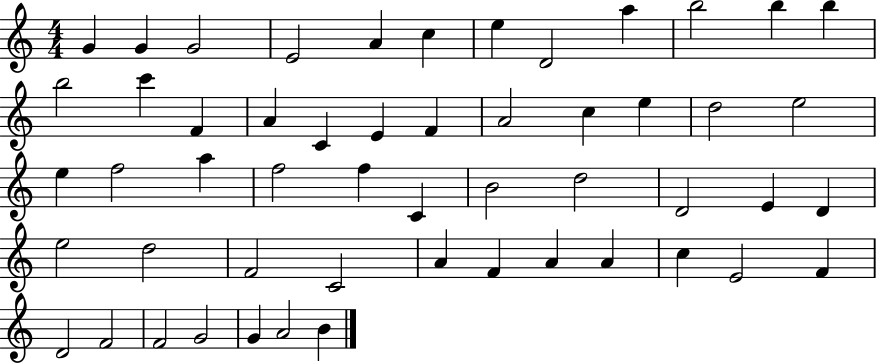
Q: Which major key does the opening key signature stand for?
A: C major